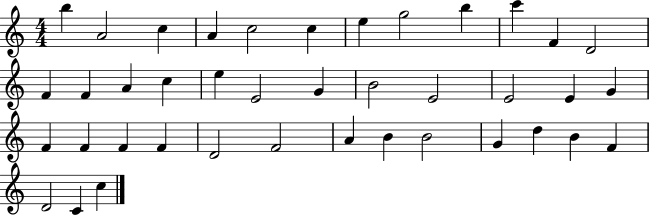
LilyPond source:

{
  \clef treble
  \numericTimeSignature
  \time 4/4
  \key c \major
  b''4 a'2 c''4 | a'4 c''2 c''4 | e''4 g''2 b''4 | c'''4 f'4 d'2 | \break f'4 f'4 a'4 c''4 | e''4 e'2 g'4 | b'2 e'2 | e'2 e'4 g'4 | \break f'4 f'4 f'4 f'4 | d'2 f'2 | a'4 b'4 b'2 | g'4 d''4 b'4 f'4 | \break d'2 c'4 c''4 | \bar "|."
}